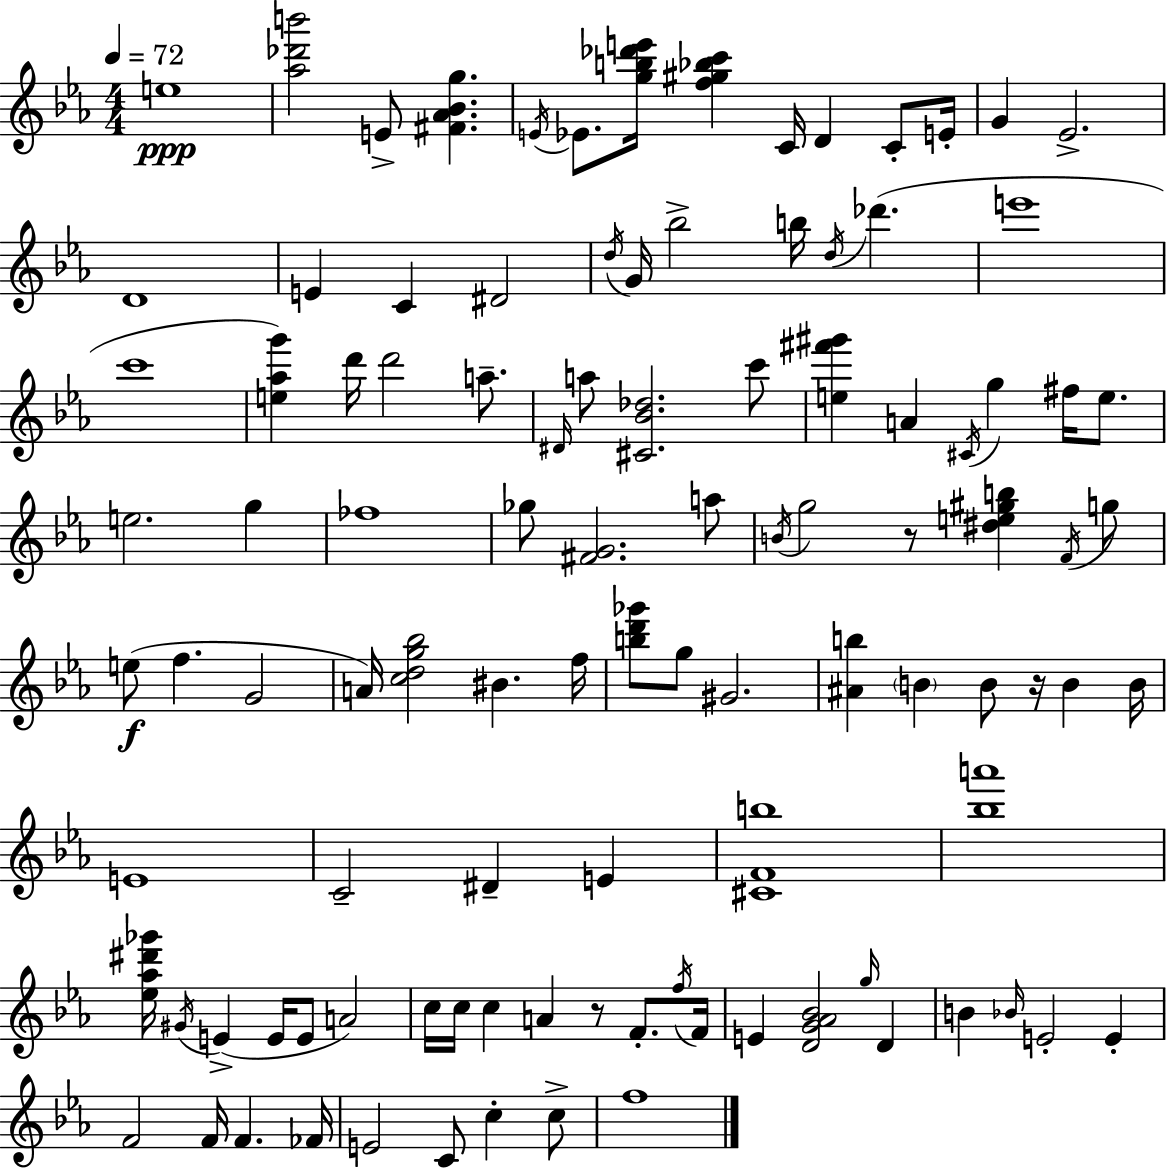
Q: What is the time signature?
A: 4/4